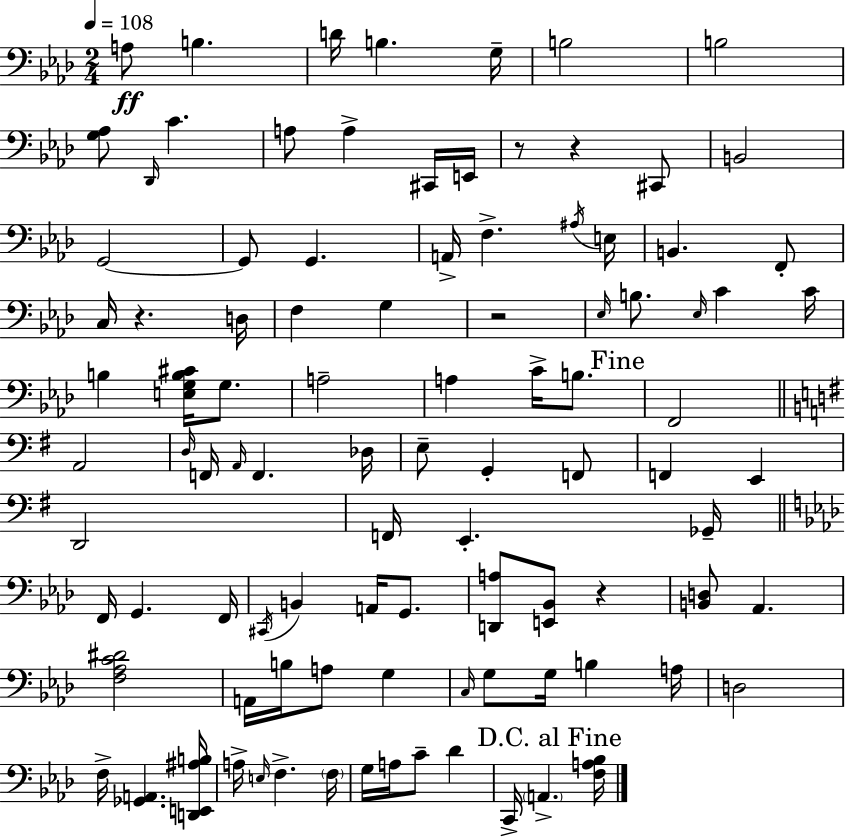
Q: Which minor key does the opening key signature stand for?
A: F minor